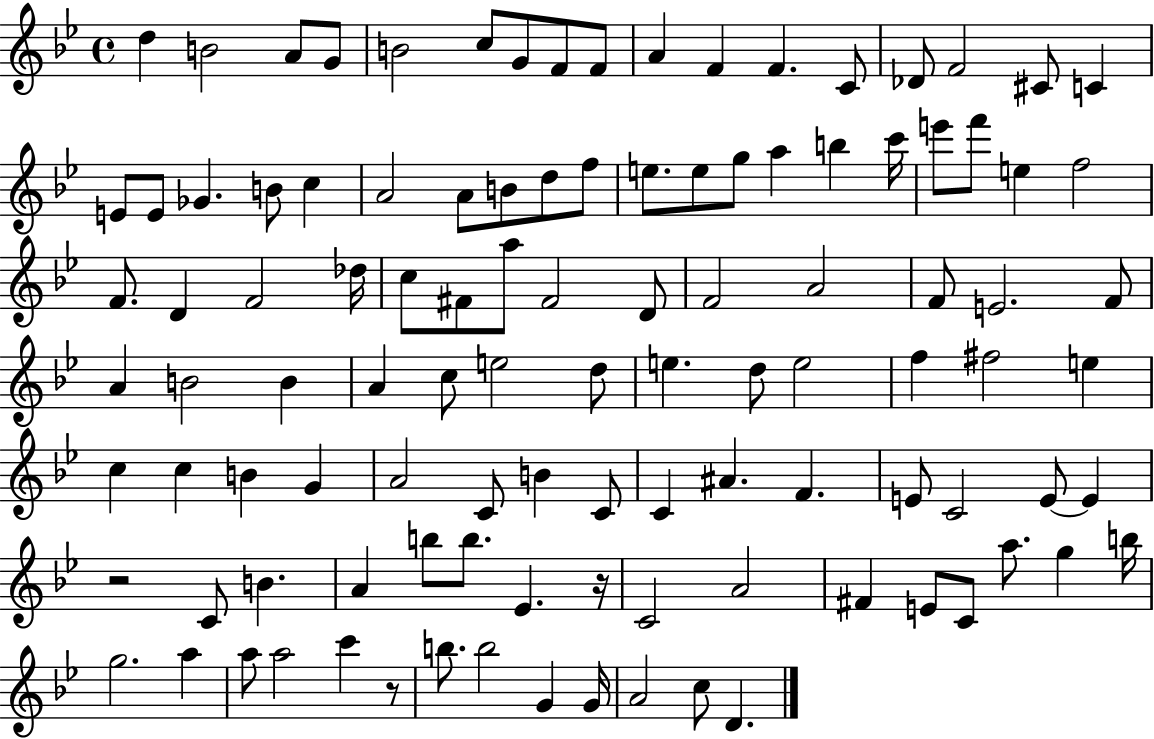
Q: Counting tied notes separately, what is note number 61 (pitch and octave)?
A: E5